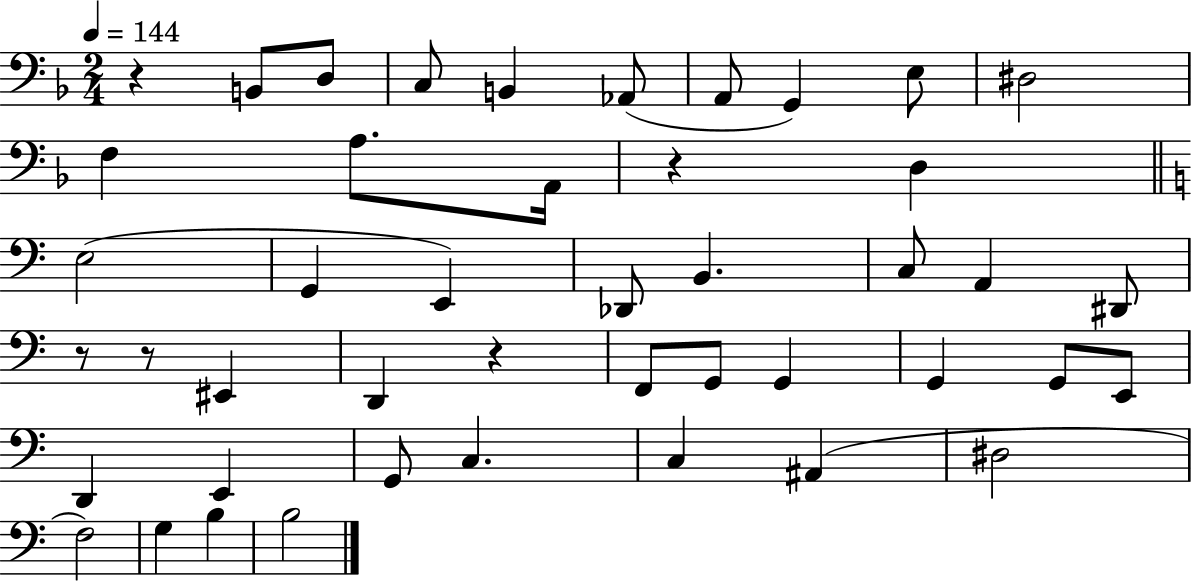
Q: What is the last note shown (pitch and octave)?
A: B3